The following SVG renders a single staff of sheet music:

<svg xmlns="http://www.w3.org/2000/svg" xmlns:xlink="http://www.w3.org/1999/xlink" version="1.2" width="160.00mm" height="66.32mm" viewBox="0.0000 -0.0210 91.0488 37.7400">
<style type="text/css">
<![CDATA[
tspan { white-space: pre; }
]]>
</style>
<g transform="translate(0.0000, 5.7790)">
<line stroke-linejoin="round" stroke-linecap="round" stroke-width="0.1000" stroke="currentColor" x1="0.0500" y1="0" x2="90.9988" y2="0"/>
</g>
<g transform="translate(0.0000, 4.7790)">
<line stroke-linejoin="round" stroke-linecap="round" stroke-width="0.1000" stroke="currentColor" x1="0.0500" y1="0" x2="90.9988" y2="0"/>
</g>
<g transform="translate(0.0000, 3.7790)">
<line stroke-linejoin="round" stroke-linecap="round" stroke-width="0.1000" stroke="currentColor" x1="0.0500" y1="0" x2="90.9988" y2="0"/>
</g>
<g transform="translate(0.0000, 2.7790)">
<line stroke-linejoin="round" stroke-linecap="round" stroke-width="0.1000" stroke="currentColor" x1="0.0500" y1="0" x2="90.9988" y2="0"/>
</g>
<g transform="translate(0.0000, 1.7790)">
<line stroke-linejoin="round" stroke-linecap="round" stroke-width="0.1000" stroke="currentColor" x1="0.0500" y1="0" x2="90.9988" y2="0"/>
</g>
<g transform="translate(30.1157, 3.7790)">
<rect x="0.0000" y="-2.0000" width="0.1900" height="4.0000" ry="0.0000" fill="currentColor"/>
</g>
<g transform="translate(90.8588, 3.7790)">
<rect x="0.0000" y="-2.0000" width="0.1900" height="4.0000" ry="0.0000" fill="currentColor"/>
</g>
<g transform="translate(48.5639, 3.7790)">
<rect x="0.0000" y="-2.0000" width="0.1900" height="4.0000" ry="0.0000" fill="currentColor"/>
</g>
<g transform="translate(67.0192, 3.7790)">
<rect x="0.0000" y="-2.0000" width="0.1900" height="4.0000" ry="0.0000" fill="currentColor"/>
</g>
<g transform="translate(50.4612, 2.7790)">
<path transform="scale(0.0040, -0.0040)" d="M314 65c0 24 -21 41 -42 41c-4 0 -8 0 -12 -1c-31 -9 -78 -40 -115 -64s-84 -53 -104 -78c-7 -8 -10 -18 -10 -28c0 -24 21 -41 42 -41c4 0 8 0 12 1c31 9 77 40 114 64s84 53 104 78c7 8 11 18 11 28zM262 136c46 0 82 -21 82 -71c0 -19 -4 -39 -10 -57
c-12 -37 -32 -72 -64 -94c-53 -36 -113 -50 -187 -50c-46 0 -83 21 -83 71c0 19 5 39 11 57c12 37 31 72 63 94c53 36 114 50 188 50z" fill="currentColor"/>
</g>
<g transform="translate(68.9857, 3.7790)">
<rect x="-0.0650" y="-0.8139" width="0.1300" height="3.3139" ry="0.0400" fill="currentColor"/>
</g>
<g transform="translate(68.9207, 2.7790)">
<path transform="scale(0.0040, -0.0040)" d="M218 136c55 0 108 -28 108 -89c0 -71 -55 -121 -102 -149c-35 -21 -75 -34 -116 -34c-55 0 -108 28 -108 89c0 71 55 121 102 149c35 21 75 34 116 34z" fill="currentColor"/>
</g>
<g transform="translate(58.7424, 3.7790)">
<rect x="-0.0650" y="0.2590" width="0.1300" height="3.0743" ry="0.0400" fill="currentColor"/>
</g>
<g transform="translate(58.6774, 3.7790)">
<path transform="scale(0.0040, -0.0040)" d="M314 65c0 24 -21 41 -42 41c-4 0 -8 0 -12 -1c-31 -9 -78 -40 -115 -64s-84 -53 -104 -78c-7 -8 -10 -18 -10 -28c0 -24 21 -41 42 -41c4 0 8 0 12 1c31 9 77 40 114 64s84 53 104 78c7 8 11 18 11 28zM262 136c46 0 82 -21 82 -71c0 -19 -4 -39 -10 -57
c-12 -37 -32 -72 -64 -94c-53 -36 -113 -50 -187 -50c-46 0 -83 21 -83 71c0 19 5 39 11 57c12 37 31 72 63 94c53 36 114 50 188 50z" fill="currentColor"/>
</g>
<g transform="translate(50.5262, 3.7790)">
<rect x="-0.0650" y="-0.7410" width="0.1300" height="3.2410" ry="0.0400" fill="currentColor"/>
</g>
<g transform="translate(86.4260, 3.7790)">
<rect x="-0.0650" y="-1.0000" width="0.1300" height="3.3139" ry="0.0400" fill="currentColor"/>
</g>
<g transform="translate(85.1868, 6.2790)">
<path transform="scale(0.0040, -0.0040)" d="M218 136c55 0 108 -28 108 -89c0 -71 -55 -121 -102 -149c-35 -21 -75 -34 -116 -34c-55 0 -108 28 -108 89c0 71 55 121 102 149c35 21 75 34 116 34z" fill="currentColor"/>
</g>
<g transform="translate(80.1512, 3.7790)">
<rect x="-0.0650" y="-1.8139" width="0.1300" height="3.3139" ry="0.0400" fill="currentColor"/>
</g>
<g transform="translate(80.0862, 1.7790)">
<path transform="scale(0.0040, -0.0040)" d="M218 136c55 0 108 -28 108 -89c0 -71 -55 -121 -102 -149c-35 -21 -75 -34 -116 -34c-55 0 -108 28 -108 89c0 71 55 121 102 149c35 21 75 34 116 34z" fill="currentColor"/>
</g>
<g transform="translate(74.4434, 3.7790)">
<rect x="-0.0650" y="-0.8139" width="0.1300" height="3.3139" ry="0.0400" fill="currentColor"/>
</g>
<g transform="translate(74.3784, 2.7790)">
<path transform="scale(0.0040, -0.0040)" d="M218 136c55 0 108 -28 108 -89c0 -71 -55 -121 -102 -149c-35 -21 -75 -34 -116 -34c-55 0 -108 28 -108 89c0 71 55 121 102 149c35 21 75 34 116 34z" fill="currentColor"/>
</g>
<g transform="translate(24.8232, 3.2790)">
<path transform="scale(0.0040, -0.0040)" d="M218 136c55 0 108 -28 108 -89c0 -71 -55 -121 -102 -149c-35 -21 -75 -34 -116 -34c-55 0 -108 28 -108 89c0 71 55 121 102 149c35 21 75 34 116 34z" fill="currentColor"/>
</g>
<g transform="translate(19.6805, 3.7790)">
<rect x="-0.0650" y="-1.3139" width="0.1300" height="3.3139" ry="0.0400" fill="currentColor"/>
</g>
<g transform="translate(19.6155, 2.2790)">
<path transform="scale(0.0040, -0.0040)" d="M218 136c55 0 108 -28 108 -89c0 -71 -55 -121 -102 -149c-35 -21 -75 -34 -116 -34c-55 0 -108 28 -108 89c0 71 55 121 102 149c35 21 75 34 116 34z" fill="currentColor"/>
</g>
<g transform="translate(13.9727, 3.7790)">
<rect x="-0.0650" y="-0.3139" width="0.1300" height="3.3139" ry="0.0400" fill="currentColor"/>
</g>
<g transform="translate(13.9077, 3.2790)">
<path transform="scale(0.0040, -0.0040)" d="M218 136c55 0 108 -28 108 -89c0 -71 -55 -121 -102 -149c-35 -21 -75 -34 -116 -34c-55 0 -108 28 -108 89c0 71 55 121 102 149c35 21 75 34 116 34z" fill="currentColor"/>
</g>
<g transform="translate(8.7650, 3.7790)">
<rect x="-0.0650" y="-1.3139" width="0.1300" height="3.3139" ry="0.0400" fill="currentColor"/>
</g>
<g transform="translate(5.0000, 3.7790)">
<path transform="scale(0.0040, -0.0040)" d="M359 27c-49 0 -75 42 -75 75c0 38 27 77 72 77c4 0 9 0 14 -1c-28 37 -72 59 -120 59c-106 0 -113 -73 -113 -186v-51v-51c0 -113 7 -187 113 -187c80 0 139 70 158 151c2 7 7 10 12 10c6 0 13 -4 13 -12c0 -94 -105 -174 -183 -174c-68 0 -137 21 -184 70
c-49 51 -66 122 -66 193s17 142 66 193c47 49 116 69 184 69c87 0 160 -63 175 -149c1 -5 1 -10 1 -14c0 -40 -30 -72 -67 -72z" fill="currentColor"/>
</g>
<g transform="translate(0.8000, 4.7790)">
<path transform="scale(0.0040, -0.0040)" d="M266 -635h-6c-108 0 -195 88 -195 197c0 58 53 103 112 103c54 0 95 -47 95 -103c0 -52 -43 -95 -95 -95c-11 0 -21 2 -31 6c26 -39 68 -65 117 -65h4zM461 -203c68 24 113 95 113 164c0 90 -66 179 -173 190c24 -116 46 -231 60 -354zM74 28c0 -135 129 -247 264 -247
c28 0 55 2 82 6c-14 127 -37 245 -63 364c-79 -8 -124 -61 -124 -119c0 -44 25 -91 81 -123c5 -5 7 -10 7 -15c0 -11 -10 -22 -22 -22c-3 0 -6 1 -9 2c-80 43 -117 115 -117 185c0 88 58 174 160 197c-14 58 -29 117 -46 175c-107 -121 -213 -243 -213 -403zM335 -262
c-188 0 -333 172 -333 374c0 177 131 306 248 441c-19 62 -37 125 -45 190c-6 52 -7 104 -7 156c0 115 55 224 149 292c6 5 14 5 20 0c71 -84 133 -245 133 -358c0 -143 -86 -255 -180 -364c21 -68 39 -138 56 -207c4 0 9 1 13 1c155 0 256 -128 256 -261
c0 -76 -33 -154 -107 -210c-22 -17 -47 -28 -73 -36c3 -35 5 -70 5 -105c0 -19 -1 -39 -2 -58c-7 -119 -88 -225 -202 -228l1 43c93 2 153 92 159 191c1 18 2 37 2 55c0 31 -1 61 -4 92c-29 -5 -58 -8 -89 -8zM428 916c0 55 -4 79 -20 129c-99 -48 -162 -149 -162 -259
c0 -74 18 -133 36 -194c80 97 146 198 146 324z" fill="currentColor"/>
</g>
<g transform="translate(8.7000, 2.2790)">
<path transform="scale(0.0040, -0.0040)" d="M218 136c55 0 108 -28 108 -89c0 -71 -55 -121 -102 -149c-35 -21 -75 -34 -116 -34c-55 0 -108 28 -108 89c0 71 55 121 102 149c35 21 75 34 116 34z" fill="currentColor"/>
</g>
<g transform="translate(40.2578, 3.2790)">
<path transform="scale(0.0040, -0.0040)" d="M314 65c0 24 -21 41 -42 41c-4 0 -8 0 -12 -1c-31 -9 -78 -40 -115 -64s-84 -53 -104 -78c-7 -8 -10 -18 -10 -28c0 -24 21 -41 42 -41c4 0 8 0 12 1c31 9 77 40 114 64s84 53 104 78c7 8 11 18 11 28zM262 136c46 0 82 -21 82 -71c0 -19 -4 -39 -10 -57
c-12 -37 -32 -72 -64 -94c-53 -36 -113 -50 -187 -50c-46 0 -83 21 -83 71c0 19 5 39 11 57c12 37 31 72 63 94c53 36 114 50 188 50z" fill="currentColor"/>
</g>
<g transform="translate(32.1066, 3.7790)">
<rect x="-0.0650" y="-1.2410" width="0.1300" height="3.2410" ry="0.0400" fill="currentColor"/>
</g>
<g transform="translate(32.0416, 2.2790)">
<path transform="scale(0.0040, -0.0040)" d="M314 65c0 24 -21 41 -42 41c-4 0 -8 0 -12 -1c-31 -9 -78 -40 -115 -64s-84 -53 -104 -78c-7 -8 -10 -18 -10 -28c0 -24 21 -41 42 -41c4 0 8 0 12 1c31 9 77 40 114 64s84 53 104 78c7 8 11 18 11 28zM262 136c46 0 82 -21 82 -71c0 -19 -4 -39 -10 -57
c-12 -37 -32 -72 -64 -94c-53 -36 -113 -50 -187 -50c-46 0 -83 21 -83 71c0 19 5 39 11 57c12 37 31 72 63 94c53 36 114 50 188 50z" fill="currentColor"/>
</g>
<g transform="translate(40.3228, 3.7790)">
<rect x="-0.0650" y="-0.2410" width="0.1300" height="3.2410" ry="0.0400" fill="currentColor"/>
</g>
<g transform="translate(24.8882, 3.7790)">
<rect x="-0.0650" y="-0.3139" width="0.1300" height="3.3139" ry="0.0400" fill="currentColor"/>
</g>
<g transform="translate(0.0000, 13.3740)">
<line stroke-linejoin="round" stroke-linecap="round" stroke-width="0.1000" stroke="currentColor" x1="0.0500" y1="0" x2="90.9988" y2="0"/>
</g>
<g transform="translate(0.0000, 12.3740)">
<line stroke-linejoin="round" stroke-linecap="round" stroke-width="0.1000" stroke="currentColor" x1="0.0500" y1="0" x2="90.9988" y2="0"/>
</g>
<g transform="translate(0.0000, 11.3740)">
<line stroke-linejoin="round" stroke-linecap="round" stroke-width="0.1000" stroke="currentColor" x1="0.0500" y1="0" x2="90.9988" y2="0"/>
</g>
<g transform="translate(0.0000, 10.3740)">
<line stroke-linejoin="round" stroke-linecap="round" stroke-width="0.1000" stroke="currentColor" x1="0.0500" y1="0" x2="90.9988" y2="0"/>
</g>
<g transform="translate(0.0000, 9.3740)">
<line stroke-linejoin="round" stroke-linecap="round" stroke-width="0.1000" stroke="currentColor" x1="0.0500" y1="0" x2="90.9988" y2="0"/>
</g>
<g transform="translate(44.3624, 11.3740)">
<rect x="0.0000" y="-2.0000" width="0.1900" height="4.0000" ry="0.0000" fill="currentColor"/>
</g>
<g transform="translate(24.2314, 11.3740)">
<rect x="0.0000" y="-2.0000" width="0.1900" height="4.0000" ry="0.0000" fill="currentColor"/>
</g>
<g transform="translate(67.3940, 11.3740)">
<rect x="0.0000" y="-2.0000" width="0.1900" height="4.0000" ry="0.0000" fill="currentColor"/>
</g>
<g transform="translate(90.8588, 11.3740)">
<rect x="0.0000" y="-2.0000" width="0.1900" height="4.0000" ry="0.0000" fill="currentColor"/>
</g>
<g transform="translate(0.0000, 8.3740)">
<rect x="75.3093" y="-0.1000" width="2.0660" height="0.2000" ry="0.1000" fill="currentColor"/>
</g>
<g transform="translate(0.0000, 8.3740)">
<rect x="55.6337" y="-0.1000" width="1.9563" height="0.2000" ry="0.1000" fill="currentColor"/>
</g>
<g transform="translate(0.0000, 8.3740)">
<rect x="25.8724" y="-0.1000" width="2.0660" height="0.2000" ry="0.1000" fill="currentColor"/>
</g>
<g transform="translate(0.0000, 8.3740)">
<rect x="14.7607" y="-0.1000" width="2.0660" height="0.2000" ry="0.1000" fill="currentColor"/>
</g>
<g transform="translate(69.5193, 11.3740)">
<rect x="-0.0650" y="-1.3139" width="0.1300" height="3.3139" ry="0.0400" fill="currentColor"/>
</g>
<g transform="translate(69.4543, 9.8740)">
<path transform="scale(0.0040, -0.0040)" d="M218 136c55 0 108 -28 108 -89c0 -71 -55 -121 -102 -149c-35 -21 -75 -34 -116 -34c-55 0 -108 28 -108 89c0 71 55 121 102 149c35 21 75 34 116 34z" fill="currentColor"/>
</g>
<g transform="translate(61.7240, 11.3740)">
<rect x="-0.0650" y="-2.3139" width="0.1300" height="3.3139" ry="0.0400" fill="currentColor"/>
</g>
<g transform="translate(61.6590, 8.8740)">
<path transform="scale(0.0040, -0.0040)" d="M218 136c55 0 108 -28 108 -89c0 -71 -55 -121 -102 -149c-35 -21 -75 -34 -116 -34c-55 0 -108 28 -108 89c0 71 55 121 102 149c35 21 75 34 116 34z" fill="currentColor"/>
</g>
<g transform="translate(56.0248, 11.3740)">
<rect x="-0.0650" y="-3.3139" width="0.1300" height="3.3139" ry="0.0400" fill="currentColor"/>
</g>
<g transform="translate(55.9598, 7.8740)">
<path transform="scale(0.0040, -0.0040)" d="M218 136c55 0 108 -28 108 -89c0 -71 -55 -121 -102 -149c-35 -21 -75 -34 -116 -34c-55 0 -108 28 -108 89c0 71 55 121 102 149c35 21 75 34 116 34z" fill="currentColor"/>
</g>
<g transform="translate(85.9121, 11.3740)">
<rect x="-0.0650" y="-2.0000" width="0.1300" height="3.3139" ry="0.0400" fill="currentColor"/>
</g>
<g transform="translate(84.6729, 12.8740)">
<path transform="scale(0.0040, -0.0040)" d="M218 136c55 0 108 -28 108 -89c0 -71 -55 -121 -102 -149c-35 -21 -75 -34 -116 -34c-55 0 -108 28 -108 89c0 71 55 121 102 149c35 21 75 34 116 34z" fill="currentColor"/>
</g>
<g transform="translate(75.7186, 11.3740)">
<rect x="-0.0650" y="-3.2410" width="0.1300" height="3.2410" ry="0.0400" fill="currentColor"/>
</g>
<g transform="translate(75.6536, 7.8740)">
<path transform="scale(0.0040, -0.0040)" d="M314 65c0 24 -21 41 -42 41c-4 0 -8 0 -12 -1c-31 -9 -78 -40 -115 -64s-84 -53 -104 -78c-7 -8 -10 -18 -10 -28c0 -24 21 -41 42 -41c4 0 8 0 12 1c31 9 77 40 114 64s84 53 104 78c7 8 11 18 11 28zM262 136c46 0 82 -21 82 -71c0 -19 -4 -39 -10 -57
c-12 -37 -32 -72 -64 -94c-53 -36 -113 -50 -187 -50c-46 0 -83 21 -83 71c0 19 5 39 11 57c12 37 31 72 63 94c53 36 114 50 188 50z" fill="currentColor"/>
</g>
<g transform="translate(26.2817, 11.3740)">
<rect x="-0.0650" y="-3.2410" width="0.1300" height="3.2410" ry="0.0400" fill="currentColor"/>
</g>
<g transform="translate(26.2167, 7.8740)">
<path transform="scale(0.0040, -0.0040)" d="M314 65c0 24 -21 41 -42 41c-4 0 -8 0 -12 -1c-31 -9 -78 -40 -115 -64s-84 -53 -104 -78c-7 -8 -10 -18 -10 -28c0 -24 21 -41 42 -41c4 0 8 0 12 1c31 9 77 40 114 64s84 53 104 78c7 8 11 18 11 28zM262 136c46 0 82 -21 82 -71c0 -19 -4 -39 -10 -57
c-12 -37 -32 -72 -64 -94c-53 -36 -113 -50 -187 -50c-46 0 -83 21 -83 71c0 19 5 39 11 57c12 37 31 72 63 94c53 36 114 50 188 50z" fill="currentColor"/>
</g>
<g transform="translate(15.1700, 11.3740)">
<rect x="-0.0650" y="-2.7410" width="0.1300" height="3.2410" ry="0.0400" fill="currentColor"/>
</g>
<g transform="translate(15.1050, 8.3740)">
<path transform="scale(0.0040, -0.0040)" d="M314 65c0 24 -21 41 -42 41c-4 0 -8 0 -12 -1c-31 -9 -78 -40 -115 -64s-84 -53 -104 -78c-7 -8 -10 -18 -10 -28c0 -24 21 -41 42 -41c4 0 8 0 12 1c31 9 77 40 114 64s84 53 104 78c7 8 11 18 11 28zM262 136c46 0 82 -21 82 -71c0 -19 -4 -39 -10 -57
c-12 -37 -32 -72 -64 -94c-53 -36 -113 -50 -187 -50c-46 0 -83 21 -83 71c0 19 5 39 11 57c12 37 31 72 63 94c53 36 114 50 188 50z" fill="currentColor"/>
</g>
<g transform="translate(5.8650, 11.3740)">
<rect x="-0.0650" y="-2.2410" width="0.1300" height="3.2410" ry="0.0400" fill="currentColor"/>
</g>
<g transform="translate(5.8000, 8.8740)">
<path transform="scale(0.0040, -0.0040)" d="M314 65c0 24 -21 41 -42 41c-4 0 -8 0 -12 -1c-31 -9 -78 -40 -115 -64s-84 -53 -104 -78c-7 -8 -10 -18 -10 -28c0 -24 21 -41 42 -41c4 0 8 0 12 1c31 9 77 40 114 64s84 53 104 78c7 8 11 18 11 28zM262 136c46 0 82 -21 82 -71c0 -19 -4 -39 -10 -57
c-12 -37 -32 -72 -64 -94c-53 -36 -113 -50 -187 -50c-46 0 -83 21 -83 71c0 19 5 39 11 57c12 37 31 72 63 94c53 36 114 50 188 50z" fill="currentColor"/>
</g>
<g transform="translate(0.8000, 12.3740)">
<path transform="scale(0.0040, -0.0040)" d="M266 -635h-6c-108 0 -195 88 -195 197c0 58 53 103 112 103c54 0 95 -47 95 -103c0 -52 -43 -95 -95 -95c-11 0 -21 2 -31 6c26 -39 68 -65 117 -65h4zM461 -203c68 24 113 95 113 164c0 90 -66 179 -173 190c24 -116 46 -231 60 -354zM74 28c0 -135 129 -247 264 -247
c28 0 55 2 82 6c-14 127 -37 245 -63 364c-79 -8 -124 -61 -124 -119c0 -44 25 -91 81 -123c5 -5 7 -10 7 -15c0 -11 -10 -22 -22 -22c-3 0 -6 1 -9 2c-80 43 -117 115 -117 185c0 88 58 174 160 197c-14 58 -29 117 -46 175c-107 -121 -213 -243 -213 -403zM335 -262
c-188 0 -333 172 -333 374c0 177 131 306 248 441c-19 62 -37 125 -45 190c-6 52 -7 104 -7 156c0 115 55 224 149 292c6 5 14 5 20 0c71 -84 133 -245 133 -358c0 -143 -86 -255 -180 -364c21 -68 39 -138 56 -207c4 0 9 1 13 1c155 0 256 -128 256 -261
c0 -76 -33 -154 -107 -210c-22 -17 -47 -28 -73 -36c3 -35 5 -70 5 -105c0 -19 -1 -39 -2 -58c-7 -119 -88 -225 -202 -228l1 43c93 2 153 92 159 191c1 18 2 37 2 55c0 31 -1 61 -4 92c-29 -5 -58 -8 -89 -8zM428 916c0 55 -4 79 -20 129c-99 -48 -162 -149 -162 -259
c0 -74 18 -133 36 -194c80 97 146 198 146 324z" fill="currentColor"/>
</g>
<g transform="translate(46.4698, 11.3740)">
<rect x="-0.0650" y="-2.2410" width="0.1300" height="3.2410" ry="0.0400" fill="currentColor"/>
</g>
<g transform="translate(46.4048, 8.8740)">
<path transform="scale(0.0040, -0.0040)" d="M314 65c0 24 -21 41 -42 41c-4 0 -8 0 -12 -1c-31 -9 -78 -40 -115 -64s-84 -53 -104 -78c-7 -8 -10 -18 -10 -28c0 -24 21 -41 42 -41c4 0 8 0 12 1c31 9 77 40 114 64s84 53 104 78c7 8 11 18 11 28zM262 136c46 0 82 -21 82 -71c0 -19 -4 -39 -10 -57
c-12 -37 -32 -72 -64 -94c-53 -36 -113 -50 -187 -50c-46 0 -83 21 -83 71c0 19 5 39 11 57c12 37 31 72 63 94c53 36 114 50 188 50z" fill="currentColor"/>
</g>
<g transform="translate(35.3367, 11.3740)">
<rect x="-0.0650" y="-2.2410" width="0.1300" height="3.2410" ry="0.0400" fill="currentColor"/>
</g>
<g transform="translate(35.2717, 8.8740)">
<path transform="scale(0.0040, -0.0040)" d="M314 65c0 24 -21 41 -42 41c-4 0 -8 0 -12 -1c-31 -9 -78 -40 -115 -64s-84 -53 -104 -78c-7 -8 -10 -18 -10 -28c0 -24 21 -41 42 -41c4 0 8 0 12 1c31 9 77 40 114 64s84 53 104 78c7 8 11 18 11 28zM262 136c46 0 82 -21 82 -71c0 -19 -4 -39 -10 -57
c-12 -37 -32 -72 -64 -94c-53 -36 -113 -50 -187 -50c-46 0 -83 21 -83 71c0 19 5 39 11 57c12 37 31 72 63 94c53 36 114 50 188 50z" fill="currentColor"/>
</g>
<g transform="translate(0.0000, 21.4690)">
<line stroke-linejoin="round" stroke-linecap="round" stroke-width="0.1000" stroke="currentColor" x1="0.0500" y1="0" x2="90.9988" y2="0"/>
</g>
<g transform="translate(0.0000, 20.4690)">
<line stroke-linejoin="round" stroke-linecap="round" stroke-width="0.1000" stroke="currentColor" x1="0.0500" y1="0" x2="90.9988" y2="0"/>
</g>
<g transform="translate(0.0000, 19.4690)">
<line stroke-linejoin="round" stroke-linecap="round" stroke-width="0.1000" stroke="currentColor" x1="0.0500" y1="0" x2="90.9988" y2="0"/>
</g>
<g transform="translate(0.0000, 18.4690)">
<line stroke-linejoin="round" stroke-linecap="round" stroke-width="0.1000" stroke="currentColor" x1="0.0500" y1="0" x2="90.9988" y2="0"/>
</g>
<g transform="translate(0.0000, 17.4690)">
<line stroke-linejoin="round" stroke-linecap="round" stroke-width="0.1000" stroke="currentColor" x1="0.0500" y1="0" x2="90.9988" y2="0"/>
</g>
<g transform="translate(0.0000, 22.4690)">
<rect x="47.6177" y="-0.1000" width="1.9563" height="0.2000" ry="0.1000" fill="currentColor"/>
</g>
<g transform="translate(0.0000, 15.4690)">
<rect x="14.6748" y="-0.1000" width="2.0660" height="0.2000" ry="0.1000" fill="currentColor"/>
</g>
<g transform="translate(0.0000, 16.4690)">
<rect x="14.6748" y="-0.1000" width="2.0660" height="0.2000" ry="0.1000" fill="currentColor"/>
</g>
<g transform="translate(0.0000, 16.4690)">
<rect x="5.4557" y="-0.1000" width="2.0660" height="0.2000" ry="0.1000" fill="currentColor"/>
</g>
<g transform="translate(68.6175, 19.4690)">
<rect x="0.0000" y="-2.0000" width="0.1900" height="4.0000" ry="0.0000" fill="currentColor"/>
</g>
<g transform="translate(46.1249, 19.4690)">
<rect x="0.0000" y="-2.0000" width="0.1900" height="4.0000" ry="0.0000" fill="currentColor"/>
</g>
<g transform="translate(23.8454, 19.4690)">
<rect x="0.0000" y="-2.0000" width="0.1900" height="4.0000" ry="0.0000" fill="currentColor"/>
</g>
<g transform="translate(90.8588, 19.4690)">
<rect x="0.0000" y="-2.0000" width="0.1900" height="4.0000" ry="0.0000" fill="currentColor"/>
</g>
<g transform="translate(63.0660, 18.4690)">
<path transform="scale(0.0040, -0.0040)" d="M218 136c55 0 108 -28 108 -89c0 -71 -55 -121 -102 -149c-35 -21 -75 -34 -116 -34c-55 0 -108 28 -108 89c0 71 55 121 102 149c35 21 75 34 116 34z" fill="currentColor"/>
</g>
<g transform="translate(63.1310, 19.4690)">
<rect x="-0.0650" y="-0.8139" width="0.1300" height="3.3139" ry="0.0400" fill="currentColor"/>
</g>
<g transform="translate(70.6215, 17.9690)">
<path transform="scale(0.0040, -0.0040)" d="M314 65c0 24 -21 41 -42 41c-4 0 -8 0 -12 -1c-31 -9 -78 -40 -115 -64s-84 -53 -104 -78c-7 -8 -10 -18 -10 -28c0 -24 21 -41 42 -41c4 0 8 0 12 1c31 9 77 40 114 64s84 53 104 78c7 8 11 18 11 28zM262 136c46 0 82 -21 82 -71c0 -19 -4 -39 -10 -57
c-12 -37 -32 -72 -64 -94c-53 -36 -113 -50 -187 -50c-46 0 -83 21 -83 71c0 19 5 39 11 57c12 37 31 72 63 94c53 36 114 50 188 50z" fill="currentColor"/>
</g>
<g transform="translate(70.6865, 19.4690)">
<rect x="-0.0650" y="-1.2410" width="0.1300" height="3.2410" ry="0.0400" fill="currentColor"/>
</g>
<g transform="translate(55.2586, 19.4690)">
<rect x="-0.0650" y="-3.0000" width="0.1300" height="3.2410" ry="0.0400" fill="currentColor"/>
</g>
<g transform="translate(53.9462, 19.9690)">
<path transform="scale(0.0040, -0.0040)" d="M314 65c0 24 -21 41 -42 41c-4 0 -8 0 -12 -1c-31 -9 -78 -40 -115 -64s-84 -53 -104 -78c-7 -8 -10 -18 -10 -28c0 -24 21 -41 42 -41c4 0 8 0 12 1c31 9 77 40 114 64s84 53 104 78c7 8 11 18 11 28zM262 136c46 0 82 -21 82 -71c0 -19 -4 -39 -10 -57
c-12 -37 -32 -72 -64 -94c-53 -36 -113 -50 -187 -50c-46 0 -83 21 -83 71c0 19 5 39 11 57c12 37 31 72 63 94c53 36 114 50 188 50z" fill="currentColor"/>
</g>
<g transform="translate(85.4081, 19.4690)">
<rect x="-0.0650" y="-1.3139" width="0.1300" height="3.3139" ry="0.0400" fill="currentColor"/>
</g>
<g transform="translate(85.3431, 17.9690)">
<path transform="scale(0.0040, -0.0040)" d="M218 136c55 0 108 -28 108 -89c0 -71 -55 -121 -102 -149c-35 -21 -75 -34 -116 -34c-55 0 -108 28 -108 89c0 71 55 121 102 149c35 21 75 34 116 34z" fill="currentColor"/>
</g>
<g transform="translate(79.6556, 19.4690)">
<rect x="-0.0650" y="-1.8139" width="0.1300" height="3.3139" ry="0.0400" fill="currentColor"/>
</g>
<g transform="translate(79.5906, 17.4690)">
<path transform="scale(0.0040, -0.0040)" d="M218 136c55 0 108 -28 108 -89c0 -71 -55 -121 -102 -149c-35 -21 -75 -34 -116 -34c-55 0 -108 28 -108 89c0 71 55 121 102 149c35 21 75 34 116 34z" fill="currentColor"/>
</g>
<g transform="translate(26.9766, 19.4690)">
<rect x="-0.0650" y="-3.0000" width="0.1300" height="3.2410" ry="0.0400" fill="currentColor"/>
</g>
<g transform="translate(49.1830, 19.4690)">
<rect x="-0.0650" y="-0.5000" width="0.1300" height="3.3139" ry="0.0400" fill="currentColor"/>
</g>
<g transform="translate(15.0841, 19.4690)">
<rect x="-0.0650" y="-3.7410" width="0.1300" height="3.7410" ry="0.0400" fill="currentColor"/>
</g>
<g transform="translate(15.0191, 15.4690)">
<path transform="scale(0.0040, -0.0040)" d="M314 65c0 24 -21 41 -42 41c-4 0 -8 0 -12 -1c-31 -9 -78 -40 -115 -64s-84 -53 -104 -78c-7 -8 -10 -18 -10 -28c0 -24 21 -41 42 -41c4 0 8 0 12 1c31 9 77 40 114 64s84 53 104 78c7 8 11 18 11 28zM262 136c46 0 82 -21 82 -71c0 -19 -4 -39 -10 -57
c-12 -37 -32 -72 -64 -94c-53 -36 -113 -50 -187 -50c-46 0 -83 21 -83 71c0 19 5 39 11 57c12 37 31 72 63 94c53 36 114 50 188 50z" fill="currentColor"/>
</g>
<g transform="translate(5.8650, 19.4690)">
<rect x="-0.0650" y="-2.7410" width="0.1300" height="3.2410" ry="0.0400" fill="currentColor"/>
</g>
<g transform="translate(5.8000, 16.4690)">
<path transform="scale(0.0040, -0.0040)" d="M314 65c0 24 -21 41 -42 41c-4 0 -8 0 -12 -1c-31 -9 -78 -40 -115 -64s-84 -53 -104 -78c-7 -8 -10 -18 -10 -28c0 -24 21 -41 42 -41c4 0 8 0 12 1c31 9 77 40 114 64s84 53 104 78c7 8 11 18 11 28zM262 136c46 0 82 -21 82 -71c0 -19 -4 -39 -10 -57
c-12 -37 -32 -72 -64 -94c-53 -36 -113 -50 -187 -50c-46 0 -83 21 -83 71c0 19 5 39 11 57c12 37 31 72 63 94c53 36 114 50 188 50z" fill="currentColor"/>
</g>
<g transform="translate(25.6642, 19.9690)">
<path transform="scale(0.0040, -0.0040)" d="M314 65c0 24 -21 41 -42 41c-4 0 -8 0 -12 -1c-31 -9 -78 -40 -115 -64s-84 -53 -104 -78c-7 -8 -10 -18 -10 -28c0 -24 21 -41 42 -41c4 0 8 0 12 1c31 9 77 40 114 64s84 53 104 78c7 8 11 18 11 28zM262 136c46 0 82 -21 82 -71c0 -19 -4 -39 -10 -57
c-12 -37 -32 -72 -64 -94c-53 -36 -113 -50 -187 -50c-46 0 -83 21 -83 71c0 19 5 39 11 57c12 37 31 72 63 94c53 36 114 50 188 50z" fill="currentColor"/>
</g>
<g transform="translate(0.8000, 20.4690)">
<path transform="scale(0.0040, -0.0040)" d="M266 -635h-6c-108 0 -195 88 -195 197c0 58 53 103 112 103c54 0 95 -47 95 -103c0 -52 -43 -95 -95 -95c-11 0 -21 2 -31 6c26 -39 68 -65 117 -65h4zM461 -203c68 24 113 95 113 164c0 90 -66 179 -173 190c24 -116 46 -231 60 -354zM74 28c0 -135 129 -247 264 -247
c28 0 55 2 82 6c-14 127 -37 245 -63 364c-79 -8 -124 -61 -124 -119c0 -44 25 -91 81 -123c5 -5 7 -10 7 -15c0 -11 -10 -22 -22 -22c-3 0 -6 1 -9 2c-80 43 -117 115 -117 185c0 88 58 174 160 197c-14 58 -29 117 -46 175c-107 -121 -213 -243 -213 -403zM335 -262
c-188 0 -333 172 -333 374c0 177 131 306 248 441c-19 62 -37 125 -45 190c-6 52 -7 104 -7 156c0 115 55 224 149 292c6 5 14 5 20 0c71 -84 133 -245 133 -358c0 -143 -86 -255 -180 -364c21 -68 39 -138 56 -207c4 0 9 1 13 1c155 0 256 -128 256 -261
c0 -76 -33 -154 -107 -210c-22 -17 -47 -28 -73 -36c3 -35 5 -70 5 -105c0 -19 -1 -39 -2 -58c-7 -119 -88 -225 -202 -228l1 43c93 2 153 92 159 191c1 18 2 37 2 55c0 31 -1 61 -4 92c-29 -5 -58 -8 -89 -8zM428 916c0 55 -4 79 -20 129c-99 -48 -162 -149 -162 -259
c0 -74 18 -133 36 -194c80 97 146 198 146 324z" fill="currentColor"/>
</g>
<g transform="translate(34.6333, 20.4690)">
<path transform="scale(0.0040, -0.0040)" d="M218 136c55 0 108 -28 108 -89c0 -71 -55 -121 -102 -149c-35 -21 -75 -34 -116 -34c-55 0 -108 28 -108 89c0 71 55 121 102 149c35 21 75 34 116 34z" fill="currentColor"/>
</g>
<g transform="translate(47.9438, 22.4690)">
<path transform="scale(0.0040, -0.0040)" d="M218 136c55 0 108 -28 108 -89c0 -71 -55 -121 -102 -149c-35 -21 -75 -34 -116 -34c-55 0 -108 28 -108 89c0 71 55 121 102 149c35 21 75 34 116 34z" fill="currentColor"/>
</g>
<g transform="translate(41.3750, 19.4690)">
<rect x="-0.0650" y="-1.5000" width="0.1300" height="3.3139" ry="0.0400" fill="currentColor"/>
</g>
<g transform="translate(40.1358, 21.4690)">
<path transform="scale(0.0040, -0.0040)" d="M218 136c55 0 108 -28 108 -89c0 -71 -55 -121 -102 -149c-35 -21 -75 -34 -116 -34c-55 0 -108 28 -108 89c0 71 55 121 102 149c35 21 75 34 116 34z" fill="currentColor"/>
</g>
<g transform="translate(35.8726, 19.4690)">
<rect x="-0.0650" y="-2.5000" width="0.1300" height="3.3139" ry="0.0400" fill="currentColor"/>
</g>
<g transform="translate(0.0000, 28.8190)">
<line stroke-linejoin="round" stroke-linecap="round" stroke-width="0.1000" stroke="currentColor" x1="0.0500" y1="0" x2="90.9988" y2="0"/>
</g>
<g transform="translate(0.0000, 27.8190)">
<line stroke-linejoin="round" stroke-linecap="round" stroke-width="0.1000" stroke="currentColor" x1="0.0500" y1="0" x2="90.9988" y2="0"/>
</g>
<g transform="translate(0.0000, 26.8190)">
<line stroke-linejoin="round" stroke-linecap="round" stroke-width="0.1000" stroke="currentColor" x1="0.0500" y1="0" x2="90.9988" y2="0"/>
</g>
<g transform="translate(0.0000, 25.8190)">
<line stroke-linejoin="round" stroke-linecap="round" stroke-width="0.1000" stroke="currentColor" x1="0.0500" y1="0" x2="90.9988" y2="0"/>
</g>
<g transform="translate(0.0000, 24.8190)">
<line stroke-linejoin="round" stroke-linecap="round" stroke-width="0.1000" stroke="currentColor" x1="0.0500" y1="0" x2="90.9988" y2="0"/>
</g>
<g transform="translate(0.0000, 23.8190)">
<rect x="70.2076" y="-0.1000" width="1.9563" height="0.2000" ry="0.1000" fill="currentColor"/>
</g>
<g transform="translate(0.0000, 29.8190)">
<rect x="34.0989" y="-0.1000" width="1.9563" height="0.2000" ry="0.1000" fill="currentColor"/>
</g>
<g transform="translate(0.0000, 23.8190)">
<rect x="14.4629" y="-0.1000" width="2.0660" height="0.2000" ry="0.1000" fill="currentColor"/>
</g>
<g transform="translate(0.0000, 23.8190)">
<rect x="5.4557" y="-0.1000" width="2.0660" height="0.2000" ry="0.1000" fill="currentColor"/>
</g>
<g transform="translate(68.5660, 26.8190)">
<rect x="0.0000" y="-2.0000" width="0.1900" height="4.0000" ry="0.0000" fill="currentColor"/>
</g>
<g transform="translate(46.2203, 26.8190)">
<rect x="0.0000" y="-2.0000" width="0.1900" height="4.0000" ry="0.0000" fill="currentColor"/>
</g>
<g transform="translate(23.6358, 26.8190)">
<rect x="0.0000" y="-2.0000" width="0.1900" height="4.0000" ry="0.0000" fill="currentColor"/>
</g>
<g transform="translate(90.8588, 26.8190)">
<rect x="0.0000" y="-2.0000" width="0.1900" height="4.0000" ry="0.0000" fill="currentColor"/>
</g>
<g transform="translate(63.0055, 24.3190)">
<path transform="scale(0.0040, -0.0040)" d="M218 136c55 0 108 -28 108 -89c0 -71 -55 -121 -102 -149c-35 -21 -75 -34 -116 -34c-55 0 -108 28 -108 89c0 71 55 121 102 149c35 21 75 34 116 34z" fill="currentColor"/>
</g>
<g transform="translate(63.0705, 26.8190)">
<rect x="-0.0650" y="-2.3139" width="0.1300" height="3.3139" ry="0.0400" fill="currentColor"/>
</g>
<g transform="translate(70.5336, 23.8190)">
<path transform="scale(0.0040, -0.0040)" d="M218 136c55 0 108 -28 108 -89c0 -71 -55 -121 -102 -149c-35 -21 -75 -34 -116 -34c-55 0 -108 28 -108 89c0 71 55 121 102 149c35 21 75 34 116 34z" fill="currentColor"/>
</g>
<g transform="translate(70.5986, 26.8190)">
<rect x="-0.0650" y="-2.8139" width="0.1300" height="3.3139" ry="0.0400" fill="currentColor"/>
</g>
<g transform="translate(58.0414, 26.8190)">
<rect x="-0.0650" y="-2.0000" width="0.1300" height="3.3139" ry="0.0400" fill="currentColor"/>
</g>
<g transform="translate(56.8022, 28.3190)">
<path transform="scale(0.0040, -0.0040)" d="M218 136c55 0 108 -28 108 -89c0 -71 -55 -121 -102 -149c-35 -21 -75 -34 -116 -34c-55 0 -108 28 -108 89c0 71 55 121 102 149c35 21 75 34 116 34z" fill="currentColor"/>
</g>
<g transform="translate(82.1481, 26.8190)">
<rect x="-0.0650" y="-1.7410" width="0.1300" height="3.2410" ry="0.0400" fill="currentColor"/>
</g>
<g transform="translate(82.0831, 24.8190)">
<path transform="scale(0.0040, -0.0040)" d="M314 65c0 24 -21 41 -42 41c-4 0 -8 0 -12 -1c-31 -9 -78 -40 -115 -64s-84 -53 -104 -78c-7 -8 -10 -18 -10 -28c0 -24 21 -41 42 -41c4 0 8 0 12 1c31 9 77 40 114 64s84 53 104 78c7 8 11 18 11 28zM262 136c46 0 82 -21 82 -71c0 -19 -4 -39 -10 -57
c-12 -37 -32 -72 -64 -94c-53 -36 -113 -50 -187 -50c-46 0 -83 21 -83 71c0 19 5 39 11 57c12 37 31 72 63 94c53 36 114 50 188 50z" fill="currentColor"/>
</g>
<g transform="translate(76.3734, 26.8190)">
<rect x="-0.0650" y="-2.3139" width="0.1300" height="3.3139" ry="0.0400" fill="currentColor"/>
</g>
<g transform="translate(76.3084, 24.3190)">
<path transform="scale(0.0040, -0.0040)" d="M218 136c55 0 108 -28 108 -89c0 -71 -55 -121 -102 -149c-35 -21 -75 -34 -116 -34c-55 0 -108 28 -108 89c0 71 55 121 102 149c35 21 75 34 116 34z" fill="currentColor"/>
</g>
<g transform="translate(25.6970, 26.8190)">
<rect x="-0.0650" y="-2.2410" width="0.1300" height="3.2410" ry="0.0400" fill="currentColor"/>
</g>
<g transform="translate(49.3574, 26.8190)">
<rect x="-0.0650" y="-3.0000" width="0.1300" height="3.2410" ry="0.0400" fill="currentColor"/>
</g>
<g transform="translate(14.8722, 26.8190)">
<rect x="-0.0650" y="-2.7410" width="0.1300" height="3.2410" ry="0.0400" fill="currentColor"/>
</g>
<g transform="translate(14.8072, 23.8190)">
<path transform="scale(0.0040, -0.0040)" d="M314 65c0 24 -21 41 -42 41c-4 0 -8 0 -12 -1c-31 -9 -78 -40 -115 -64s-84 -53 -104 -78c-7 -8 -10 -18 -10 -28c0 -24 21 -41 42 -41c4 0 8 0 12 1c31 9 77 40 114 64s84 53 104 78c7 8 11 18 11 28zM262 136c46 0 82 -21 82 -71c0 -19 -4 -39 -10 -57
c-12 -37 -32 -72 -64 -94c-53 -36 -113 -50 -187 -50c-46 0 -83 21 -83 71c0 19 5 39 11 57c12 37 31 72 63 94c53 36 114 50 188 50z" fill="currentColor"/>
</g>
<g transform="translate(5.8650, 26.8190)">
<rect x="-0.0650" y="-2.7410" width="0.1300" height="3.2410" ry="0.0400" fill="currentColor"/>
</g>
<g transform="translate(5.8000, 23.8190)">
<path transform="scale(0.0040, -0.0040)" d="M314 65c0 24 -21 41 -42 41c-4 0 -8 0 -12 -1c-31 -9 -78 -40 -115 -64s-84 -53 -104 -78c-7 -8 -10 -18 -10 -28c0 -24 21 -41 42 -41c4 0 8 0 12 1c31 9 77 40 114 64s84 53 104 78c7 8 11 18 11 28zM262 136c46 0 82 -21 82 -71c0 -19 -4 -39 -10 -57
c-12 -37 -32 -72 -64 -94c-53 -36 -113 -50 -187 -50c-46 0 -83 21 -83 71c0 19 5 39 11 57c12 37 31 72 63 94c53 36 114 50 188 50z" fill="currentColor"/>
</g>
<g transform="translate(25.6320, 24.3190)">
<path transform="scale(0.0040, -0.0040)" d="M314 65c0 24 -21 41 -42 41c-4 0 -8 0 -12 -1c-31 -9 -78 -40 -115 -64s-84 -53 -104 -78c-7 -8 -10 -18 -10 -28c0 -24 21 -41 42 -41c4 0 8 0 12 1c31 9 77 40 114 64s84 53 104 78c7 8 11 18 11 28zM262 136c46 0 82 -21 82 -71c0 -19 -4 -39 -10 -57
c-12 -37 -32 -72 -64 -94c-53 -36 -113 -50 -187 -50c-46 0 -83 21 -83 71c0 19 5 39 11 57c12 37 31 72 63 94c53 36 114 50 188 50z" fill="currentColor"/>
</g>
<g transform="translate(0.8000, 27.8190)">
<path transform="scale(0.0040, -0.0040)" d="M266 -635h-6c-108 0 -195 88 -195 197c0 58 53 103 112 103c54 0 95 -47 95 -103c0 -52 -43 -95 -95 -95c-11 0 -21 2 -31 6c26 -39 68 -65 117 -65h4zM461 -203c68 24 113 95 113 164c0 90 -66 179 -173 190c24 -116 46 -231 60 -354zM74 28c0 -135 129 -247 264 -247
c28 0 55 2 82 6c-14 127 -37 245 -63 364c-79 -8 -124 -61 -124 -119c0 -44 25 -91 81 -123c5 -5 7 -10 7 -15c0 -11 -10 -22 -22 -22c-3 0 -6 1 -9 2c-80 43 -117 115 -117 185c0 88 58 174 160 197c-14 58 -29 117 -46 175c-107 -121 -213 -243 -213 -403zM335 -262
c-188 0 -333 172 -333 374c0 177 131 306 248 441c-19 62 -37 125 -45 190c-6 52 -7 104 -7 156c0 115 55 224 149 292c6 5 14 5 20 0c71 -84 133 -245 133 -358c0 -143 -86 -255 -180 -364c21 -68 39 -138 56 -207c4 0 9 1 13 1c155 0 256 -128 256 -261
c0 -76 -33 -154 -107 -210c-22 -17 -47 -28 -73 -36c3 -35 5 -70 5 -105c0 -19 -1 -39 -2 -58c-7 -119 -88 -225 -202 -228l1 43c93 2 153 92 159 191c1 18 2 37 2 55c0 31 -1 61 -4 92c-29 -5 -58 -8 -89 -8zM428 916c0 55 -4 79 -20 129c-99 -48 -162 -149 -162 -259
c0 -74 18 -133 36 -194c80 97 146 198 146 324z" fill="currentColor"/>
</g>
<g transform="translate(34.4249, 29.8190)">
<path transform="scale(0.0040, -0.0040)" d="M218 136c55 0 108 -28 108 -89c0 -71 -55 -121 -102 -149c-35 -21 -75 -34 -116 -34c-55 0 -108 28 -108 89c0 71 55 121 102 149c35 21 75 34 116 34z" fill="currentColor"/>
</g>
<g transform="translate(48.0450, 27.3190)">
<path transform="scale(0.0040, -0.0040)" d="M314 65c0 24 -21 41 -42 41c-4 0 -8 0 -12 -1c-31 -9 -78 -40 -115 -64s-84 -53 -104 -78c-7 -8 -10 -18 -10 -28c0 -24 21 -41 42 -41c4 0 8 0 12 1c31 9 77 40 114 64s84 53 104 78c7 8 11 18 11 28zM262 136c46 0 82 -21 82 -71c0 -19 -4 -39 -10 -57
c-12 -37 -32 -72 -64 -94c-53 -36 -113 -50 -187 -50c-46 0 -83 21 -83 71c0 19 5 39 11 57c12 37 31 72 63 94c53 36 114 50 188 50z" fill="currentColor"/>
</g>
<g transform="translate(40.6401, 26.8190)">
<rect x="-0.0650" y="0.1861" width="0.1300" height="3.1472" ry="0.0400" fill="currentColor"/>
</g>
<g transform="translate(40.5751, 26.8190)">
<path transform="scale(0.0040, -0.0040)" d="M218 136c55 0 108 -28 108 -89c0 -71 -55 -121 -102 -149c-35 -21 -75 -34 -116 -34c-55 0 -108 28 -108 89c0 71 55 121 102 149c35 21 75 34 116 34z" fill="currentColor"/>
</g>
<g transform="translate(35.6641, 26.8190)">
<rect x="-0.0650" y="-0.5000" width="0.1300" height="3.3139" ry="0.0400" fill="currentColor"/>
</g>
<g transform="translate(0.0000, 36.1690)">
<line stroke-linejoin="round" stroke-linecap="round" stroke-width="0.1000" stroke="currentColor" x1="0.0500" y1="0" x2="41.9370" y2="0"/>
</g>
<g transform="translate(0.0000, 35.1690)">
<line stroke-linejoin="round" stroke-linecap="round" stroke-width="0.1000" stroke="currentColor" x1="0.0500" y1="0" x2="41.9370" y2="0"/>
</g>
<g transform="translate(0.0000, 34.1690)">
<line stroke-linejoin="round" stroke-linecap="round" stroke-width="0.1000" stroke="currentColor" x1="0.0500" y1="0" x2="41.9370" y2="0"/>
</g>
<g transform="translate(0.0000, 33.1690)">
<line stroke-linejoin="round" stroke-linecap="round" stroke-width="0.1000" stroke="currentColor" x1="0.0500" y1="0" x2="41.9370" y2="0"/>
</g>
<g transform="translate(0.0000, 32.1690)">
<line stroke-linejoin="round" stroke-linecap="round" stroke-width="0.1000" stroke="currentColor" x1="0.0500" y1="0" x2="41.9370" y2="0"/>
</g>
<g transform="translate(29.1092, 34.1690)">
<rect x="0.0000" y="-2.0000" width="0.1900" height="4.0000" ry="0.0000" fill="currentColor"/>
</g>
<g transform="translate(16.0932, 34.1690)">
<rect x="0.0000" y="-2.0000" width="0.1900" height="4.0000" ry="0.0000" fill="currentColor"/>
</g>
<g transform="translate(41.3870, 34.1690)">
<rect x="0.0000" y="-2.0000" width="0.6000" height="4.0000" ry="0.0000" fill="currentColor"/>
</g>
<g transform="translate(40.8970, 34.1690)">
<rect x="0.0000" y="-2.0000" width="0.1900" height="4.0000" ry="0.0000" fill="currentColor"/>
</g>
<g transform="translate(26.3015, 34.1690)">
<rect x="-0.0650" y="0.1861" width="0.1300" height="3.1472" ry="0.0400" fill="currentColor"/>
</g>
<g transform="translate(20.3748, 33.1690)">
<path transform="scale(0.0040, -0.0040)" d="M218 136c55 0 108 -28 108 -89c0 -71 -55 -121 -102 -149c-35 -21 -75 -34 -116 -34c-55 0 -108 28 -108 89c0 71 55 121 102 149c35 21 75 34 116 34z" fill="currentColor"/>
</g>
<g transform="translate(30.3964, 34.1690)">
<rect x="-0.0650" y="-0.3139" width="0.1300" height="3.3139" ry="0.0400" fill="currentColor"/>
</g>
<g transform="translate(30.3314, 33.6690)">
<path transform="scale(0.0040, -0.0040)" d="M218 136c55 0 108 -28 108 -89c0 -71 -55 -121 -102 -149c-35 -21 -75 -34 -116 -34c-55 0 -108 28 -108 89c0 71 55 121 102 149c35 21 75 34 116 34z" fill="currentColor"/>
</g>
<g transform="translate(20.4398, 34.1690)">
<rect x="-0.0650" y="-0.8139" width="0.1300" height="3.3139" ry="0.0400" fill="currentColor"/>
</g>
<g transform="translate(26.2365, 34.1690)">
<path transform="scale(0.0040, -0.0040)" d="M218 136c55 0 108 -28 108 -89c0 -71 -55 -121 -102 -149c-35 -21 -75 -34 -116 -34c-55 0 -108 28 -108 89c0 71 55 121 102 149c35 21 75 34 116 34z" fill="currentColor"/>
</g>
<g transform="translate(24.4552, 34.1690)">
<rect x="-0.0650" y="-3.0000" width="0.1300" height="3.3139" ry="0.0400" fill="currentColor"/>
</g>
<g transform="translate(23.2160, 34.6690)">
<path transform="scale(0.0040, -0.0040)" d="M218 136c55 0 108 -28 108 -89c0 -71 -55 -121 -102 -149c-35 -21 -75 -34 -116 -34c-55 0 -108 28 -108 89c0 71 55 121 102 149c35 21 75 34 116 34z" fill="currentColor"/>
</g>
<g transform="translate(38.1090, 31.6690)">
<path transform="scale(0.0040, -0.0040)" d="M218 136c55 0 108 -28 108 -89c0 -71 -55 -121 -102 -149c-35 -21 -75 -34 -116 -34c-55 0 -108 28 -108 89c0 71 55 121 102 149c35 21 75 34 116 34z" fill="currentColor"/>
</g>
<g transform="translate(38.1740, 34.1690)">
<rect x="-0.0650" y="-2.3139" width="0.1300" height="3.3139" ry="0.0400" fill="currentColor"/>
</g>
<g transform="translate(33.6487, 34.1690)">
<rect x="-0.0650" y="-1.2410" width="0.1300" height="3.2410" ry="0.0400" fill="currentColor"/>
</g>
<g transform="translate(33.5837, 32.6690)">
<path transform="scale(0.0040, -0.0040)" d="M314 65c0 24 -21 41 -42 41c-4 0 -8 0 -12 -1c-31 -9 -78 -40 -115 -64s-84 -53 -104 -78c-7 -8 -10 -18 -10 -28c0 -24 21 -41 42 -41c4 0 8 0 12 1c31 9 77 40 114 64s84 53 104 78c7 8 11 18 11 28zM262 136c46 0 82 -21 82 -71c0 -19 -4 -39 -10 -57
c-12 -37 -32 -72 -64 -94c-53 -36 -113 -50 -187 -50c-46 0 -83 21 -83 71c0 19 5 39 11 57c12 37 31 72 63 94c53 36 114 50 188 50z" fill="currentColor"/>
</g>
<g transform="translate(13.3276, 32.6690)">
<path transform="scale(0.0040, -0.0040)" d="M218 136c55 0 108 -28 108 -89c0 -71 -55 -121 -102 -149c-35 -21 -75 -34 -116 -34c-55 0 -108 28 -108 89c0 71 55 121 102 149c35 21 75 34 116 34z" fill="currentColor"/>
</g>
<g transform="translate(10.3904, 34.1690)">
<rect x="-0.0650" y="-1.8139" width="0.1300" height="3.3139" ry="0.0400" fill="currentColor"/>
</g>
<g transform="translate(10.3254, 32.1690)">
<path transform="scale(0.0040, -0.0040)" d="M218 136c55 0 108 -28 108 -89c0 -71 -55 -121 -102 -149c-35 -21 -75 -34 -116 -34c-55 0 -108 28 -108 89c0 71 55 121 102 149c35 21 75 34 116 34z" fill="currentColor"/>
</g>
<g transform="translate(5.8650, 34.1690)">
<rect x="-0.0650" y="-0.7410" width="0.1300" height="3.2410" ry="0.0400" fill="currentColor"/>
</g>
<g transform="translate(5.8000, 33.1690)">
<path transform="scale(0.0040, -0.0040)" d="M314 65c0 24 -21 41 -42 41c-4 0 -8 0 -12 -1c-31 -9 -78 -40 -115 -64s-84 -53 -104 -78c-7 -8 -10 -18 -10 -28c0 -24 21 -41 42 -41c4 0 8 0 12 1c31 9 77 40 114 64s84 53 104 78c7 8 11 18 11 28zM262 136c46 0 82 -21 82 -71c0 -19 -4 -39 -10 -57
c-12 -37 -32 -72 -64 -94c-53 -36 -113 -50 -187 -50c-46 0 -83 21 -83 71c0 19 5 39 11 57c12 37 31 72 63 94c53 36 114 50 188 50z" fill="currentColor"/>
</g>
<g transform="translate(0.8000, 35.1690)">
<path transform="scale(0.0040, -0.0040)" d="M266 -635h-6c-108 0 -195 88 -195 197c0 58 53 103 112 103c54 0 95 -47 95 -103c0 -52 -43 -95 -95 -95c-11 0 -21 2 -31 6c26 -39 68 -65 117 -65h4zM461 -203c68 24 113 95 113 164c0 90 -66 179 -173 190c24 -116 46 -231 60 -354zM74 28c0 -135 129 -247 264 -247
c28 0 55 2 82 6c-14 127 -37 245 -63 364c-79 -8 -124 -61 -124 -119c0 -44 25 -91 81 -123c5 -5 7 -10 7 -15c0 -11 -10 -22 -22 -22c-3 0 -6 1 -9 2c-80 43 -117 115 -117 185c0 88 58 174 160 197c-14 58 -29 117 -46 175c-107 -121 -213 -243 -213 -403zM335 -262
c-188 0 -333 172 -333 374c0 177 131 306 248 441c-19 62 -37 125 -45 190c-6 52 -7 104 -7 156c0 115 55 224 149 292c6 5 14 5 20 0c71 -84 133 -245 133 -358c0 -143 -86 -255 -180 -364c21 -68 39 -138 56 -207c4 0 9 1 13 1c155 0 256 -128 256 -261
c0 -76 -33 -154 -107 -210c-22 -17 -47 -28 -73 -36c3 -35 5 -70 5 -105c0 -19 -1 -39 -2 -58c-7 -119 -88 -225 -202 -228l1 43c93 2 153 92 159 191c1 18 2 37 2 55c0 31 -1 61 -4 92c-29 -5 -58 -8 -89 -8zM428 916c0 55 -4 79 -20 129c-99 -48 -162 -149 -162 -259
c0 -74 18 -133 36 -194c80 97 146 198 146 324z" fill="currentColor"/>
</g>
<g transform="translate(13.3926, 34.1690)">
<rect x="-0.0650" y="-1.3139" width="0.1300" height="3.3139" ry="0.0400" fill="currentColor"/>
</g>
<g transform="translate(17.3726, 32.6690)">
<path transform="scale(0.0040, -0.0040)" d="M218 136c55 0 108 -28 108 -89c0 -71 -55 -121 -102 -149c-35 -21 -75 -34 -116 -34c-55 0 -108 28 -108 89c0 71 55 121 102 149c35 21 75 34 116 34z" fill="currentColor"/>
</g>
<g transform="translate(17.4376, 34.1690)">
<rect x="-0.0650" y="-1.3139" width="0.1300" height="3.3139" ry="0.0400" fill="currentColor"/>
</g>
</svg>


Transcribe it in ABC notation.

X:1
T:
M:C
L:1/8
K:C
e2 c2 e2 c2 | e4 c4 | d4 B4 | d2 d2 f2 D2 |
g4 a4 | b4 g4 | g4 b2 g2 | e2 b4 F2 |
a4 c'4 | A4 G2 E2 | C2 A4 d2 | e4 f2 e2 |
a4 a4 | g4 C2 B2 | A4 F2 g2 | a2 g2 f4 |
d4 f2 e2 | e2 d2 A2 B2 | c2 e4 g2 |]